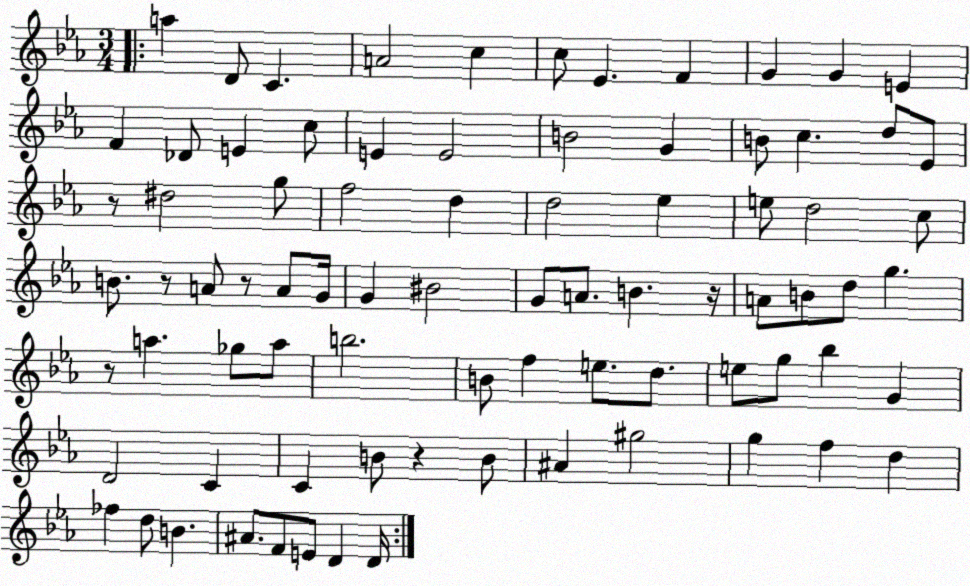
X:1
T:
M:3/4
L:1/8
K:Eb
|: =a2 D C3 | =A4 c2 | c E3 F2 | G2 G2 =E2 |
F2 _D =E2 c | =E2 =E4 | =B4 G2 | =B c3 d E |
z ^d4 g | f4 d2 | d4 e2 | =e d4 c |
=B3/2 z =A z =A G/2 | G2 ^B4 | G =A3/2 =B3 z/2 | =A =B d g3 |
z =a3 _g =a | =b6 | =B f2 =e3/2 d3/2 | =e g b2 G2 |
D4 C2 | C2 =B z2 =B | ^A2 ^g4 | g2 f2 d2 |
_f2 d =B3 | ^A3/2 F =E D2 D/2 :|